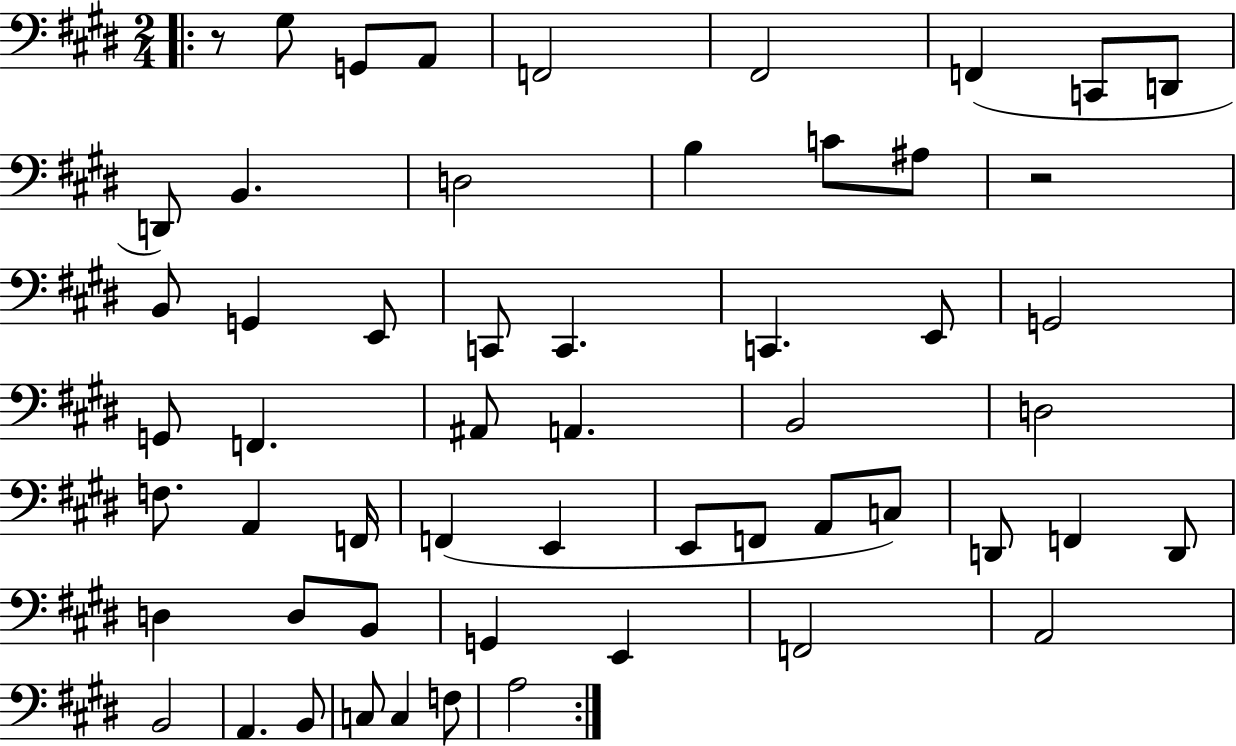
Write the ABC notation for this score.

X:1
T:
M:2/4
L:1/8
K:E clef=bass
|: z G, =G,, A,, | =F,,4 | F,,4 | (=F,,2 =C,, =D,, |
=D,,) B,,3 | =D,4 | B,2 =C ^A, | z4 |
B,, =G,,2 E,, | =C,, =C,,3 | =C,,3 E,, | =G,,4 |
=G,, =F,,3 | ^A,, =A,,3 | B,,4 | =D,4 |
=F,3/2 A,,2 =F,,/2 | (=F,,2 E,,2 | E,, =F,, A,, =C,) | =D,, =F,,2 =D,, |
=D,2 =D, B,, | =G,,2 E,,2 | =F,,4 | A,,4 |
B,,4 | A,,3 B,, | =C, =C,2 =F, | A,4 :|